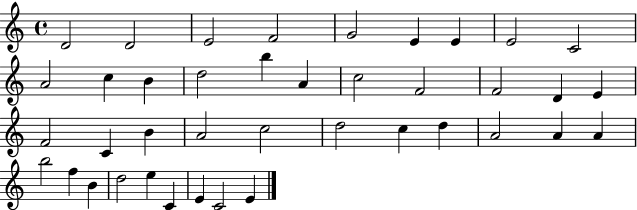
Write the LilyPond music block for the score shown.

{
  \clef treble
  \time 4/4
  \defaultTimeSignature
  \key c \major
  d'2 d'2 | e'2 f'2 | g'2 e'4 e'4 | e'2 c'2 | \break a'2 c''4 b'4 | d''2 b''4 a'4 | c''2 f'2 | f'2 d'4 e'4 | \break f'2 c'4 b'4 | a'2 c''2 | d''2 c''4 d''4 | a'2 a'4 a'4 | \break b''2 f''4 b'4 | d''2 e''4 c'4 | e'4 c'2 e'4 | \bar "|."
}